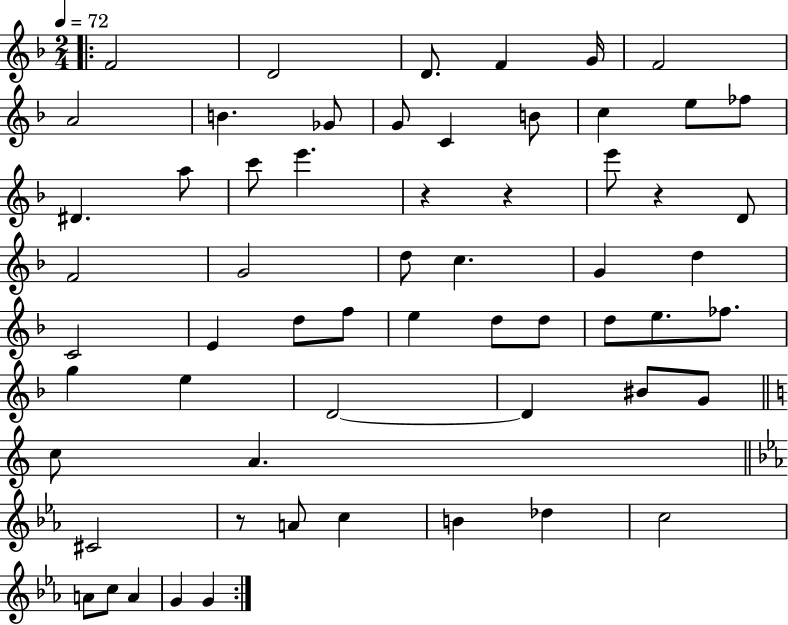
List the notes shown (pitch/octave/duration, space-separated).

F4/h D4/h D4/e. F4/q G4/s F4/h A4/h B4/q. Gb4/e G4/e C4/q B4/e C5/q E5/e Fb5/e D#4/q. A5/e C6/e E6/q. R/q R/q E6/e R/q D4/e F4/h G4/h D5/e C5/q. G4/q D5/q C4/h E4/q D5/e F5/e E5/q D5/e D5/e D5/e E5/e. Fb5/e. G5/q E5/q D4/h D4/q B#4/e G4/e C5/e A4/q. C#4/h R/e A4/e C5/q B4/q Db5/q C5/h A4/e C5/e A4/q G4/q G4/q